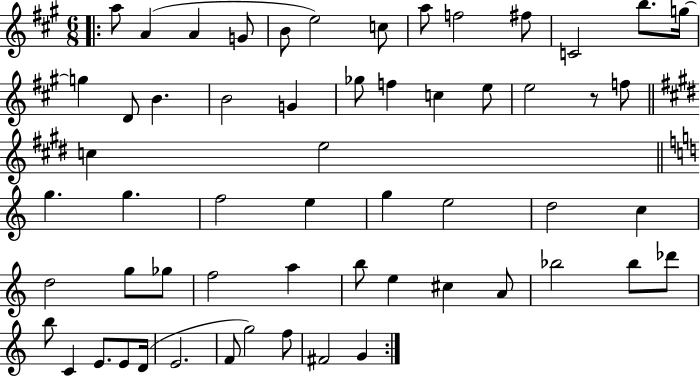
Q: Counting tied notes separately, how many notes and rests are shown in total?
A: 58